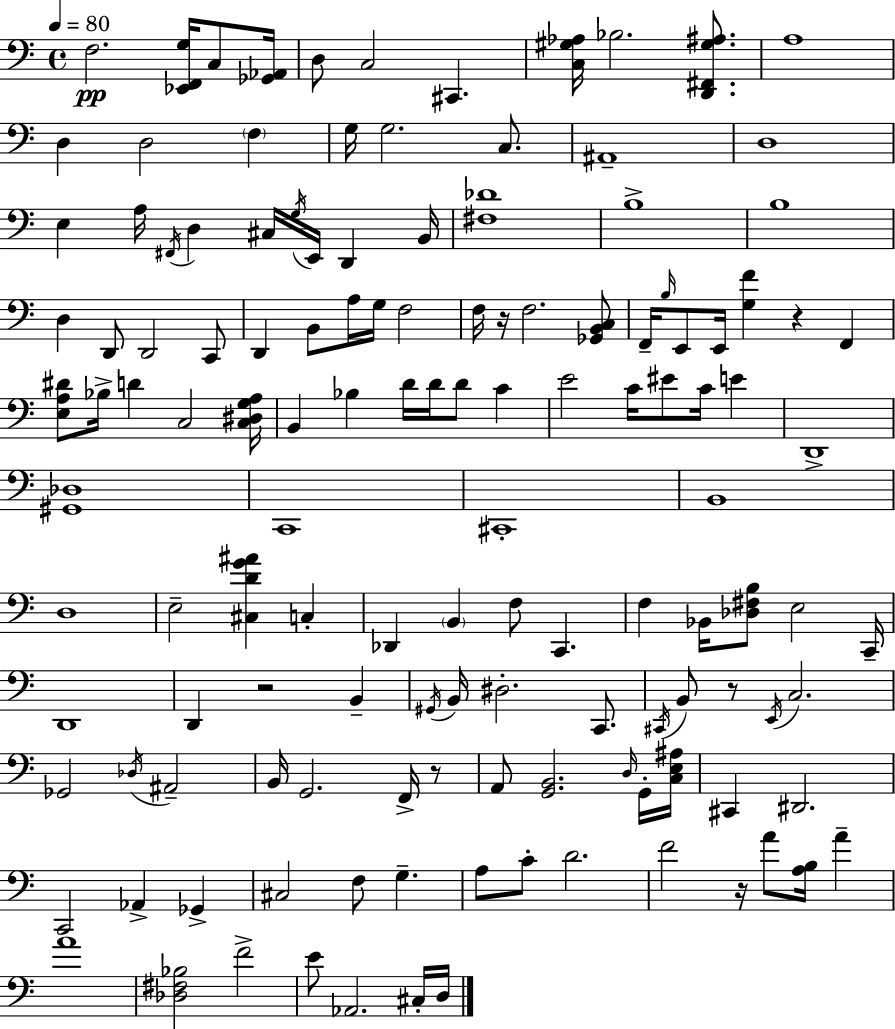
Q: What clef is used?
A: bass